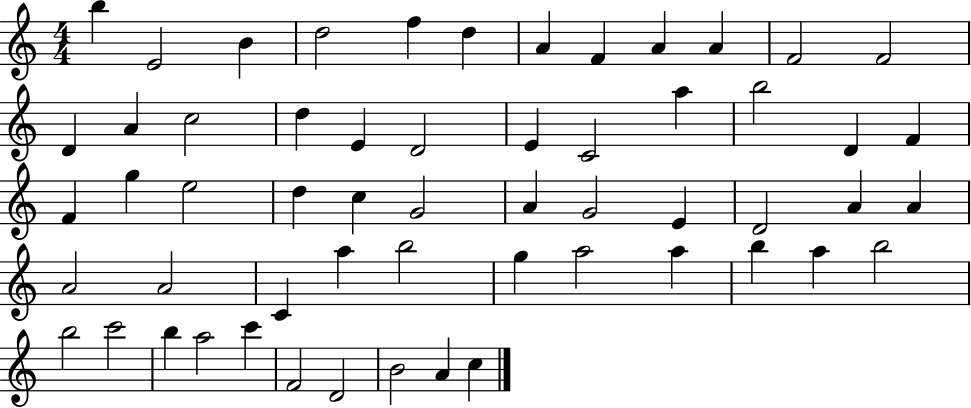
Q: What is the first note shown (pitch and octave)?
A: B5